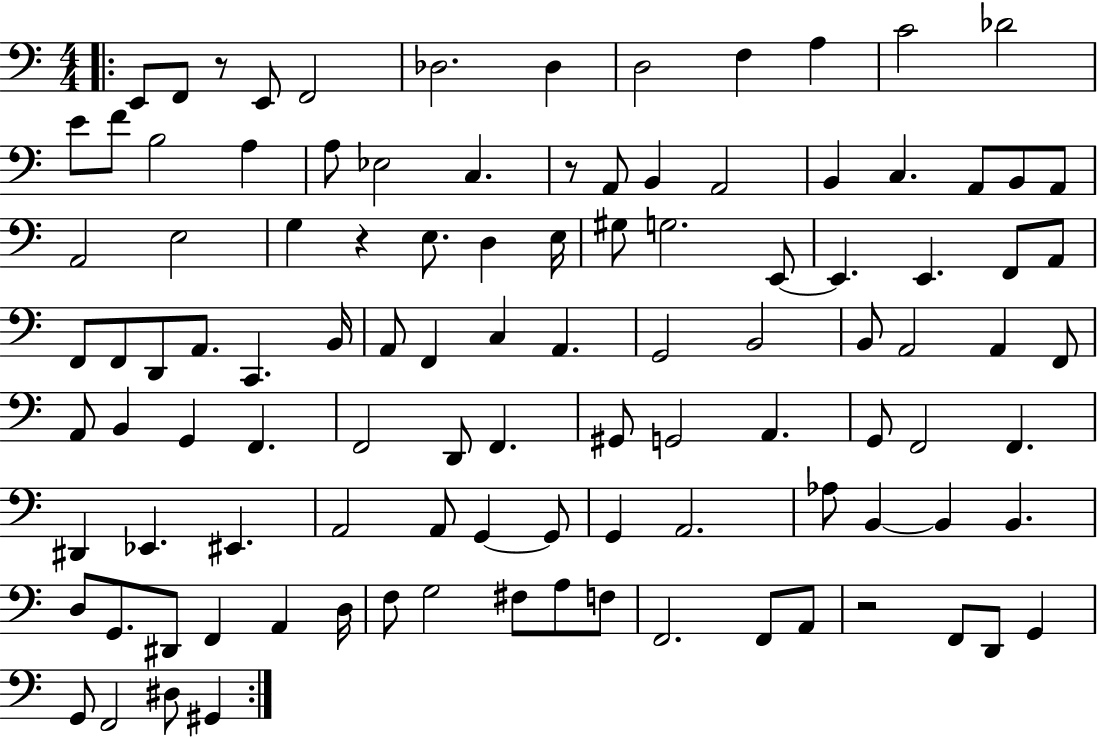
{
  \clef bass
  \numericTimeSignature
  \time 4/4
  \key c \major
  \repeat volta 2 { \bar ".|:" e,8 f,8 r8 e,8 f,2 | des2. des4 | d2 f4 a4 | c'2 des'2 | \break e'8 f'8 b2 a4 | a8 ees2 c4. | r8 a,8 b,4 a,2 | b,4 c4. a,8 b,8 a,8 | \break a,2 e2 | g4 r4 e8. d4 e16 | gis8 g2. e,8~ | e,4. e,4. f,8 a,8 | \break f,8 f,8 d,8 a,8. c,4. b,16 | a,8 f,4 c4 a,4. | g,2 b,2 | b,8 a,2 a,4 f,8 | \break a,8 b,4 g,4 f,4. | f,2 d,8 f,4. | gis,8 g,2 a,4. | g,8 f,2 f,4. | \break dis,4 ees,4. eis,4. | a,2 a,8 g,4~ g,8 | g,4 a,2. | aes8 b,4~ b,4 b,4. | \break d8 g,8. dis,8 f,4 a,4 d16 | f8 g2 fis8 a8 f8 | f,2. f,8 a,8 | r2 f,8 d,8 g,4 | \break g,8 f,2 dis8 gis,4 | }
}